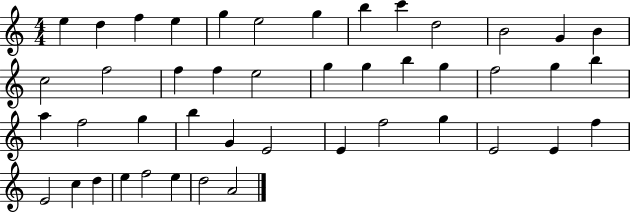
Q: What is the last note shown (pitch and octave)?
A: A4